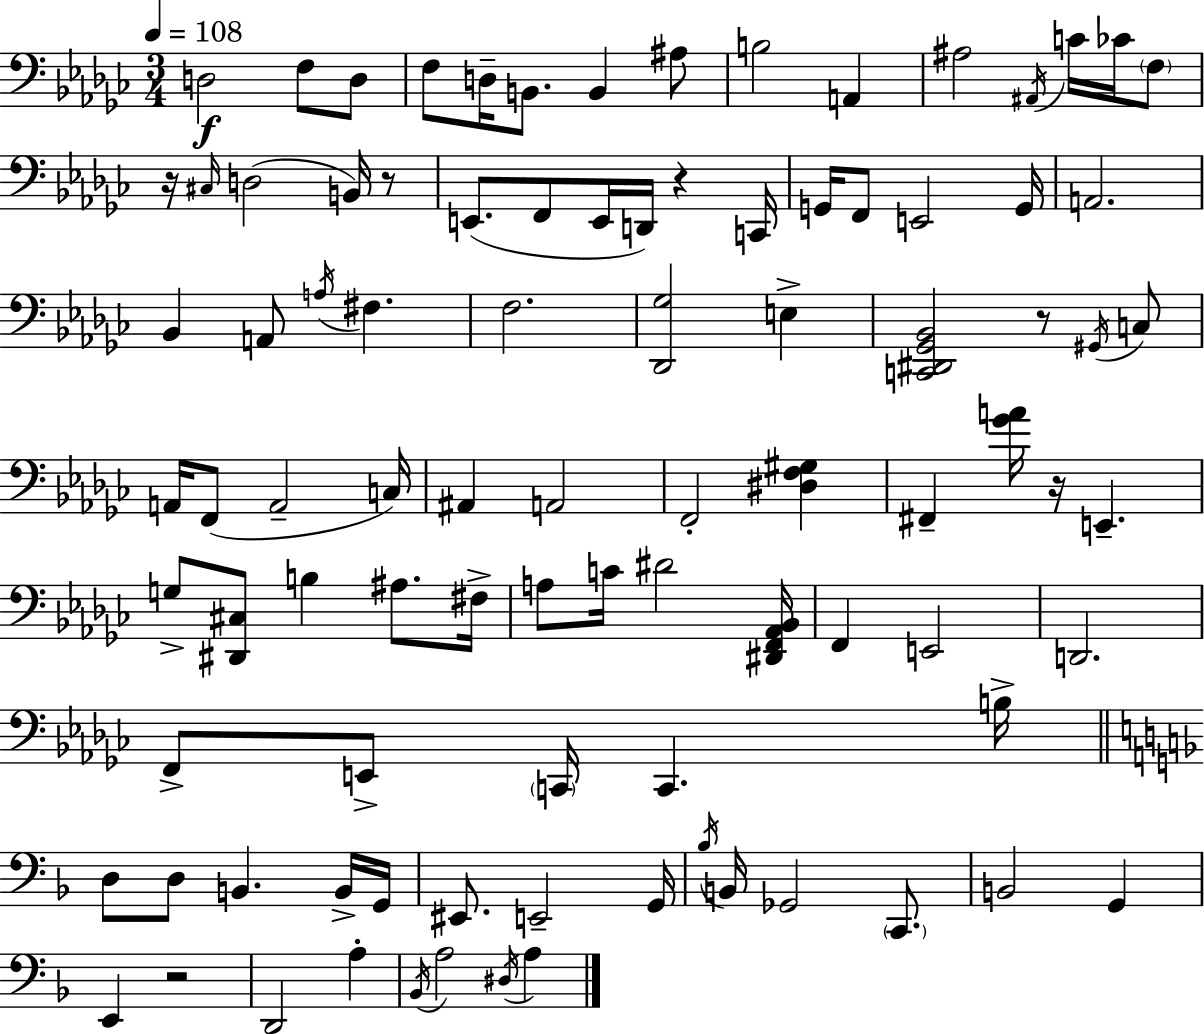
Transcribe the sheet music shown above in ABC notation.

X:1
T:
M:3/4
L:1/8
Q:1/4=108
K:Ebm clef=bass
!f!=D,4 F, =D, | F, !tenuto!=D,/2 =B,,3/2 =B,,2 ^A, | =B,4 =A,,2 | ^A,4 {/^A,,/2} =C/2 _C/2 F, |
z/2 {^C,/2} (=D,4 =B,,/2) z | (=E,,3/2 F,, =E,,/2 =D,,/2) z2 =C,,/2 | =G,,/2 F,, =E,,4 =G,,/2 | =A,,6 |
B,,2 =A,, {/=A,/2} ^F,3 | F,6 | [D,,G,]4 !accent!=E,2 | [=C,,^D,,G,,B,,]4 z {/^G,,/2} =C, |
=A,,/2 (F,, !tenuto!=A,,4 =C,/2) | ^A,,2 =A,,4 | .F,,4 [^D,F,^G,]2 | !tenuto!^F,,2 [G=A]/2 z/2 !tenuto!=E,,3 |
!accent!=G, [^D,,^C,] =B,2 ^A,3/2 !accent!^F,/2 | =A, =C/2 ^D4 [^D,,F,,_A,,B,,]/2 | F,,2 =E,,4 | =D,,6 |
!accent!F,, !accent!=E,, =C,,/2 =C,,3 !accent!=B,/2 ||
K:Dm clef=bass
D, D, =B,,3 !accent!=B,,/2 G,,/2 | ^E,,3/2 !tenuto!=E,,4 G,,/2 | {/B,/2} =B,,/2 _G,,4 C,,3/2 | =B,,4 G,,2 |
E,,2 z4 | D,,4 .A,2 | {/B,,/2} A,4 {/^D,/2} A,2 |]